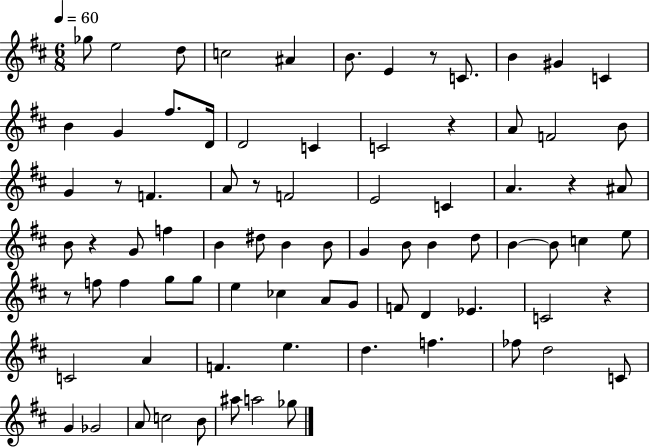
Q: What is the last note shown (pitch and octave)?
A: Gb5